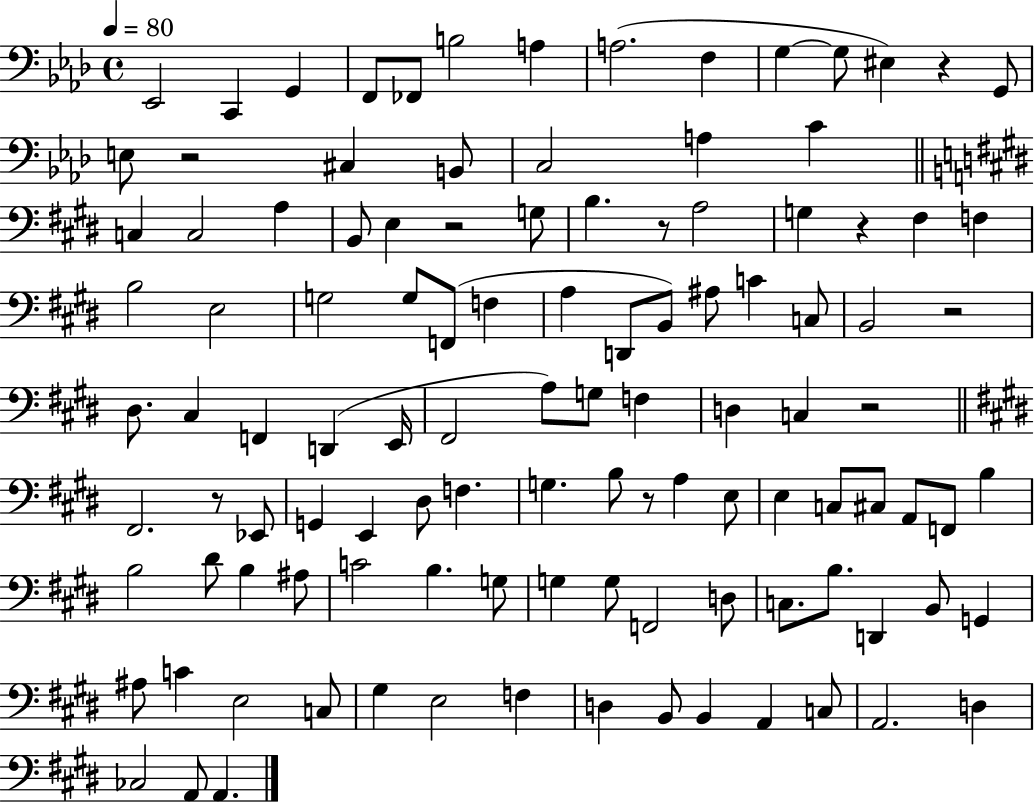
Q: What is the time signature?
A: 4/4